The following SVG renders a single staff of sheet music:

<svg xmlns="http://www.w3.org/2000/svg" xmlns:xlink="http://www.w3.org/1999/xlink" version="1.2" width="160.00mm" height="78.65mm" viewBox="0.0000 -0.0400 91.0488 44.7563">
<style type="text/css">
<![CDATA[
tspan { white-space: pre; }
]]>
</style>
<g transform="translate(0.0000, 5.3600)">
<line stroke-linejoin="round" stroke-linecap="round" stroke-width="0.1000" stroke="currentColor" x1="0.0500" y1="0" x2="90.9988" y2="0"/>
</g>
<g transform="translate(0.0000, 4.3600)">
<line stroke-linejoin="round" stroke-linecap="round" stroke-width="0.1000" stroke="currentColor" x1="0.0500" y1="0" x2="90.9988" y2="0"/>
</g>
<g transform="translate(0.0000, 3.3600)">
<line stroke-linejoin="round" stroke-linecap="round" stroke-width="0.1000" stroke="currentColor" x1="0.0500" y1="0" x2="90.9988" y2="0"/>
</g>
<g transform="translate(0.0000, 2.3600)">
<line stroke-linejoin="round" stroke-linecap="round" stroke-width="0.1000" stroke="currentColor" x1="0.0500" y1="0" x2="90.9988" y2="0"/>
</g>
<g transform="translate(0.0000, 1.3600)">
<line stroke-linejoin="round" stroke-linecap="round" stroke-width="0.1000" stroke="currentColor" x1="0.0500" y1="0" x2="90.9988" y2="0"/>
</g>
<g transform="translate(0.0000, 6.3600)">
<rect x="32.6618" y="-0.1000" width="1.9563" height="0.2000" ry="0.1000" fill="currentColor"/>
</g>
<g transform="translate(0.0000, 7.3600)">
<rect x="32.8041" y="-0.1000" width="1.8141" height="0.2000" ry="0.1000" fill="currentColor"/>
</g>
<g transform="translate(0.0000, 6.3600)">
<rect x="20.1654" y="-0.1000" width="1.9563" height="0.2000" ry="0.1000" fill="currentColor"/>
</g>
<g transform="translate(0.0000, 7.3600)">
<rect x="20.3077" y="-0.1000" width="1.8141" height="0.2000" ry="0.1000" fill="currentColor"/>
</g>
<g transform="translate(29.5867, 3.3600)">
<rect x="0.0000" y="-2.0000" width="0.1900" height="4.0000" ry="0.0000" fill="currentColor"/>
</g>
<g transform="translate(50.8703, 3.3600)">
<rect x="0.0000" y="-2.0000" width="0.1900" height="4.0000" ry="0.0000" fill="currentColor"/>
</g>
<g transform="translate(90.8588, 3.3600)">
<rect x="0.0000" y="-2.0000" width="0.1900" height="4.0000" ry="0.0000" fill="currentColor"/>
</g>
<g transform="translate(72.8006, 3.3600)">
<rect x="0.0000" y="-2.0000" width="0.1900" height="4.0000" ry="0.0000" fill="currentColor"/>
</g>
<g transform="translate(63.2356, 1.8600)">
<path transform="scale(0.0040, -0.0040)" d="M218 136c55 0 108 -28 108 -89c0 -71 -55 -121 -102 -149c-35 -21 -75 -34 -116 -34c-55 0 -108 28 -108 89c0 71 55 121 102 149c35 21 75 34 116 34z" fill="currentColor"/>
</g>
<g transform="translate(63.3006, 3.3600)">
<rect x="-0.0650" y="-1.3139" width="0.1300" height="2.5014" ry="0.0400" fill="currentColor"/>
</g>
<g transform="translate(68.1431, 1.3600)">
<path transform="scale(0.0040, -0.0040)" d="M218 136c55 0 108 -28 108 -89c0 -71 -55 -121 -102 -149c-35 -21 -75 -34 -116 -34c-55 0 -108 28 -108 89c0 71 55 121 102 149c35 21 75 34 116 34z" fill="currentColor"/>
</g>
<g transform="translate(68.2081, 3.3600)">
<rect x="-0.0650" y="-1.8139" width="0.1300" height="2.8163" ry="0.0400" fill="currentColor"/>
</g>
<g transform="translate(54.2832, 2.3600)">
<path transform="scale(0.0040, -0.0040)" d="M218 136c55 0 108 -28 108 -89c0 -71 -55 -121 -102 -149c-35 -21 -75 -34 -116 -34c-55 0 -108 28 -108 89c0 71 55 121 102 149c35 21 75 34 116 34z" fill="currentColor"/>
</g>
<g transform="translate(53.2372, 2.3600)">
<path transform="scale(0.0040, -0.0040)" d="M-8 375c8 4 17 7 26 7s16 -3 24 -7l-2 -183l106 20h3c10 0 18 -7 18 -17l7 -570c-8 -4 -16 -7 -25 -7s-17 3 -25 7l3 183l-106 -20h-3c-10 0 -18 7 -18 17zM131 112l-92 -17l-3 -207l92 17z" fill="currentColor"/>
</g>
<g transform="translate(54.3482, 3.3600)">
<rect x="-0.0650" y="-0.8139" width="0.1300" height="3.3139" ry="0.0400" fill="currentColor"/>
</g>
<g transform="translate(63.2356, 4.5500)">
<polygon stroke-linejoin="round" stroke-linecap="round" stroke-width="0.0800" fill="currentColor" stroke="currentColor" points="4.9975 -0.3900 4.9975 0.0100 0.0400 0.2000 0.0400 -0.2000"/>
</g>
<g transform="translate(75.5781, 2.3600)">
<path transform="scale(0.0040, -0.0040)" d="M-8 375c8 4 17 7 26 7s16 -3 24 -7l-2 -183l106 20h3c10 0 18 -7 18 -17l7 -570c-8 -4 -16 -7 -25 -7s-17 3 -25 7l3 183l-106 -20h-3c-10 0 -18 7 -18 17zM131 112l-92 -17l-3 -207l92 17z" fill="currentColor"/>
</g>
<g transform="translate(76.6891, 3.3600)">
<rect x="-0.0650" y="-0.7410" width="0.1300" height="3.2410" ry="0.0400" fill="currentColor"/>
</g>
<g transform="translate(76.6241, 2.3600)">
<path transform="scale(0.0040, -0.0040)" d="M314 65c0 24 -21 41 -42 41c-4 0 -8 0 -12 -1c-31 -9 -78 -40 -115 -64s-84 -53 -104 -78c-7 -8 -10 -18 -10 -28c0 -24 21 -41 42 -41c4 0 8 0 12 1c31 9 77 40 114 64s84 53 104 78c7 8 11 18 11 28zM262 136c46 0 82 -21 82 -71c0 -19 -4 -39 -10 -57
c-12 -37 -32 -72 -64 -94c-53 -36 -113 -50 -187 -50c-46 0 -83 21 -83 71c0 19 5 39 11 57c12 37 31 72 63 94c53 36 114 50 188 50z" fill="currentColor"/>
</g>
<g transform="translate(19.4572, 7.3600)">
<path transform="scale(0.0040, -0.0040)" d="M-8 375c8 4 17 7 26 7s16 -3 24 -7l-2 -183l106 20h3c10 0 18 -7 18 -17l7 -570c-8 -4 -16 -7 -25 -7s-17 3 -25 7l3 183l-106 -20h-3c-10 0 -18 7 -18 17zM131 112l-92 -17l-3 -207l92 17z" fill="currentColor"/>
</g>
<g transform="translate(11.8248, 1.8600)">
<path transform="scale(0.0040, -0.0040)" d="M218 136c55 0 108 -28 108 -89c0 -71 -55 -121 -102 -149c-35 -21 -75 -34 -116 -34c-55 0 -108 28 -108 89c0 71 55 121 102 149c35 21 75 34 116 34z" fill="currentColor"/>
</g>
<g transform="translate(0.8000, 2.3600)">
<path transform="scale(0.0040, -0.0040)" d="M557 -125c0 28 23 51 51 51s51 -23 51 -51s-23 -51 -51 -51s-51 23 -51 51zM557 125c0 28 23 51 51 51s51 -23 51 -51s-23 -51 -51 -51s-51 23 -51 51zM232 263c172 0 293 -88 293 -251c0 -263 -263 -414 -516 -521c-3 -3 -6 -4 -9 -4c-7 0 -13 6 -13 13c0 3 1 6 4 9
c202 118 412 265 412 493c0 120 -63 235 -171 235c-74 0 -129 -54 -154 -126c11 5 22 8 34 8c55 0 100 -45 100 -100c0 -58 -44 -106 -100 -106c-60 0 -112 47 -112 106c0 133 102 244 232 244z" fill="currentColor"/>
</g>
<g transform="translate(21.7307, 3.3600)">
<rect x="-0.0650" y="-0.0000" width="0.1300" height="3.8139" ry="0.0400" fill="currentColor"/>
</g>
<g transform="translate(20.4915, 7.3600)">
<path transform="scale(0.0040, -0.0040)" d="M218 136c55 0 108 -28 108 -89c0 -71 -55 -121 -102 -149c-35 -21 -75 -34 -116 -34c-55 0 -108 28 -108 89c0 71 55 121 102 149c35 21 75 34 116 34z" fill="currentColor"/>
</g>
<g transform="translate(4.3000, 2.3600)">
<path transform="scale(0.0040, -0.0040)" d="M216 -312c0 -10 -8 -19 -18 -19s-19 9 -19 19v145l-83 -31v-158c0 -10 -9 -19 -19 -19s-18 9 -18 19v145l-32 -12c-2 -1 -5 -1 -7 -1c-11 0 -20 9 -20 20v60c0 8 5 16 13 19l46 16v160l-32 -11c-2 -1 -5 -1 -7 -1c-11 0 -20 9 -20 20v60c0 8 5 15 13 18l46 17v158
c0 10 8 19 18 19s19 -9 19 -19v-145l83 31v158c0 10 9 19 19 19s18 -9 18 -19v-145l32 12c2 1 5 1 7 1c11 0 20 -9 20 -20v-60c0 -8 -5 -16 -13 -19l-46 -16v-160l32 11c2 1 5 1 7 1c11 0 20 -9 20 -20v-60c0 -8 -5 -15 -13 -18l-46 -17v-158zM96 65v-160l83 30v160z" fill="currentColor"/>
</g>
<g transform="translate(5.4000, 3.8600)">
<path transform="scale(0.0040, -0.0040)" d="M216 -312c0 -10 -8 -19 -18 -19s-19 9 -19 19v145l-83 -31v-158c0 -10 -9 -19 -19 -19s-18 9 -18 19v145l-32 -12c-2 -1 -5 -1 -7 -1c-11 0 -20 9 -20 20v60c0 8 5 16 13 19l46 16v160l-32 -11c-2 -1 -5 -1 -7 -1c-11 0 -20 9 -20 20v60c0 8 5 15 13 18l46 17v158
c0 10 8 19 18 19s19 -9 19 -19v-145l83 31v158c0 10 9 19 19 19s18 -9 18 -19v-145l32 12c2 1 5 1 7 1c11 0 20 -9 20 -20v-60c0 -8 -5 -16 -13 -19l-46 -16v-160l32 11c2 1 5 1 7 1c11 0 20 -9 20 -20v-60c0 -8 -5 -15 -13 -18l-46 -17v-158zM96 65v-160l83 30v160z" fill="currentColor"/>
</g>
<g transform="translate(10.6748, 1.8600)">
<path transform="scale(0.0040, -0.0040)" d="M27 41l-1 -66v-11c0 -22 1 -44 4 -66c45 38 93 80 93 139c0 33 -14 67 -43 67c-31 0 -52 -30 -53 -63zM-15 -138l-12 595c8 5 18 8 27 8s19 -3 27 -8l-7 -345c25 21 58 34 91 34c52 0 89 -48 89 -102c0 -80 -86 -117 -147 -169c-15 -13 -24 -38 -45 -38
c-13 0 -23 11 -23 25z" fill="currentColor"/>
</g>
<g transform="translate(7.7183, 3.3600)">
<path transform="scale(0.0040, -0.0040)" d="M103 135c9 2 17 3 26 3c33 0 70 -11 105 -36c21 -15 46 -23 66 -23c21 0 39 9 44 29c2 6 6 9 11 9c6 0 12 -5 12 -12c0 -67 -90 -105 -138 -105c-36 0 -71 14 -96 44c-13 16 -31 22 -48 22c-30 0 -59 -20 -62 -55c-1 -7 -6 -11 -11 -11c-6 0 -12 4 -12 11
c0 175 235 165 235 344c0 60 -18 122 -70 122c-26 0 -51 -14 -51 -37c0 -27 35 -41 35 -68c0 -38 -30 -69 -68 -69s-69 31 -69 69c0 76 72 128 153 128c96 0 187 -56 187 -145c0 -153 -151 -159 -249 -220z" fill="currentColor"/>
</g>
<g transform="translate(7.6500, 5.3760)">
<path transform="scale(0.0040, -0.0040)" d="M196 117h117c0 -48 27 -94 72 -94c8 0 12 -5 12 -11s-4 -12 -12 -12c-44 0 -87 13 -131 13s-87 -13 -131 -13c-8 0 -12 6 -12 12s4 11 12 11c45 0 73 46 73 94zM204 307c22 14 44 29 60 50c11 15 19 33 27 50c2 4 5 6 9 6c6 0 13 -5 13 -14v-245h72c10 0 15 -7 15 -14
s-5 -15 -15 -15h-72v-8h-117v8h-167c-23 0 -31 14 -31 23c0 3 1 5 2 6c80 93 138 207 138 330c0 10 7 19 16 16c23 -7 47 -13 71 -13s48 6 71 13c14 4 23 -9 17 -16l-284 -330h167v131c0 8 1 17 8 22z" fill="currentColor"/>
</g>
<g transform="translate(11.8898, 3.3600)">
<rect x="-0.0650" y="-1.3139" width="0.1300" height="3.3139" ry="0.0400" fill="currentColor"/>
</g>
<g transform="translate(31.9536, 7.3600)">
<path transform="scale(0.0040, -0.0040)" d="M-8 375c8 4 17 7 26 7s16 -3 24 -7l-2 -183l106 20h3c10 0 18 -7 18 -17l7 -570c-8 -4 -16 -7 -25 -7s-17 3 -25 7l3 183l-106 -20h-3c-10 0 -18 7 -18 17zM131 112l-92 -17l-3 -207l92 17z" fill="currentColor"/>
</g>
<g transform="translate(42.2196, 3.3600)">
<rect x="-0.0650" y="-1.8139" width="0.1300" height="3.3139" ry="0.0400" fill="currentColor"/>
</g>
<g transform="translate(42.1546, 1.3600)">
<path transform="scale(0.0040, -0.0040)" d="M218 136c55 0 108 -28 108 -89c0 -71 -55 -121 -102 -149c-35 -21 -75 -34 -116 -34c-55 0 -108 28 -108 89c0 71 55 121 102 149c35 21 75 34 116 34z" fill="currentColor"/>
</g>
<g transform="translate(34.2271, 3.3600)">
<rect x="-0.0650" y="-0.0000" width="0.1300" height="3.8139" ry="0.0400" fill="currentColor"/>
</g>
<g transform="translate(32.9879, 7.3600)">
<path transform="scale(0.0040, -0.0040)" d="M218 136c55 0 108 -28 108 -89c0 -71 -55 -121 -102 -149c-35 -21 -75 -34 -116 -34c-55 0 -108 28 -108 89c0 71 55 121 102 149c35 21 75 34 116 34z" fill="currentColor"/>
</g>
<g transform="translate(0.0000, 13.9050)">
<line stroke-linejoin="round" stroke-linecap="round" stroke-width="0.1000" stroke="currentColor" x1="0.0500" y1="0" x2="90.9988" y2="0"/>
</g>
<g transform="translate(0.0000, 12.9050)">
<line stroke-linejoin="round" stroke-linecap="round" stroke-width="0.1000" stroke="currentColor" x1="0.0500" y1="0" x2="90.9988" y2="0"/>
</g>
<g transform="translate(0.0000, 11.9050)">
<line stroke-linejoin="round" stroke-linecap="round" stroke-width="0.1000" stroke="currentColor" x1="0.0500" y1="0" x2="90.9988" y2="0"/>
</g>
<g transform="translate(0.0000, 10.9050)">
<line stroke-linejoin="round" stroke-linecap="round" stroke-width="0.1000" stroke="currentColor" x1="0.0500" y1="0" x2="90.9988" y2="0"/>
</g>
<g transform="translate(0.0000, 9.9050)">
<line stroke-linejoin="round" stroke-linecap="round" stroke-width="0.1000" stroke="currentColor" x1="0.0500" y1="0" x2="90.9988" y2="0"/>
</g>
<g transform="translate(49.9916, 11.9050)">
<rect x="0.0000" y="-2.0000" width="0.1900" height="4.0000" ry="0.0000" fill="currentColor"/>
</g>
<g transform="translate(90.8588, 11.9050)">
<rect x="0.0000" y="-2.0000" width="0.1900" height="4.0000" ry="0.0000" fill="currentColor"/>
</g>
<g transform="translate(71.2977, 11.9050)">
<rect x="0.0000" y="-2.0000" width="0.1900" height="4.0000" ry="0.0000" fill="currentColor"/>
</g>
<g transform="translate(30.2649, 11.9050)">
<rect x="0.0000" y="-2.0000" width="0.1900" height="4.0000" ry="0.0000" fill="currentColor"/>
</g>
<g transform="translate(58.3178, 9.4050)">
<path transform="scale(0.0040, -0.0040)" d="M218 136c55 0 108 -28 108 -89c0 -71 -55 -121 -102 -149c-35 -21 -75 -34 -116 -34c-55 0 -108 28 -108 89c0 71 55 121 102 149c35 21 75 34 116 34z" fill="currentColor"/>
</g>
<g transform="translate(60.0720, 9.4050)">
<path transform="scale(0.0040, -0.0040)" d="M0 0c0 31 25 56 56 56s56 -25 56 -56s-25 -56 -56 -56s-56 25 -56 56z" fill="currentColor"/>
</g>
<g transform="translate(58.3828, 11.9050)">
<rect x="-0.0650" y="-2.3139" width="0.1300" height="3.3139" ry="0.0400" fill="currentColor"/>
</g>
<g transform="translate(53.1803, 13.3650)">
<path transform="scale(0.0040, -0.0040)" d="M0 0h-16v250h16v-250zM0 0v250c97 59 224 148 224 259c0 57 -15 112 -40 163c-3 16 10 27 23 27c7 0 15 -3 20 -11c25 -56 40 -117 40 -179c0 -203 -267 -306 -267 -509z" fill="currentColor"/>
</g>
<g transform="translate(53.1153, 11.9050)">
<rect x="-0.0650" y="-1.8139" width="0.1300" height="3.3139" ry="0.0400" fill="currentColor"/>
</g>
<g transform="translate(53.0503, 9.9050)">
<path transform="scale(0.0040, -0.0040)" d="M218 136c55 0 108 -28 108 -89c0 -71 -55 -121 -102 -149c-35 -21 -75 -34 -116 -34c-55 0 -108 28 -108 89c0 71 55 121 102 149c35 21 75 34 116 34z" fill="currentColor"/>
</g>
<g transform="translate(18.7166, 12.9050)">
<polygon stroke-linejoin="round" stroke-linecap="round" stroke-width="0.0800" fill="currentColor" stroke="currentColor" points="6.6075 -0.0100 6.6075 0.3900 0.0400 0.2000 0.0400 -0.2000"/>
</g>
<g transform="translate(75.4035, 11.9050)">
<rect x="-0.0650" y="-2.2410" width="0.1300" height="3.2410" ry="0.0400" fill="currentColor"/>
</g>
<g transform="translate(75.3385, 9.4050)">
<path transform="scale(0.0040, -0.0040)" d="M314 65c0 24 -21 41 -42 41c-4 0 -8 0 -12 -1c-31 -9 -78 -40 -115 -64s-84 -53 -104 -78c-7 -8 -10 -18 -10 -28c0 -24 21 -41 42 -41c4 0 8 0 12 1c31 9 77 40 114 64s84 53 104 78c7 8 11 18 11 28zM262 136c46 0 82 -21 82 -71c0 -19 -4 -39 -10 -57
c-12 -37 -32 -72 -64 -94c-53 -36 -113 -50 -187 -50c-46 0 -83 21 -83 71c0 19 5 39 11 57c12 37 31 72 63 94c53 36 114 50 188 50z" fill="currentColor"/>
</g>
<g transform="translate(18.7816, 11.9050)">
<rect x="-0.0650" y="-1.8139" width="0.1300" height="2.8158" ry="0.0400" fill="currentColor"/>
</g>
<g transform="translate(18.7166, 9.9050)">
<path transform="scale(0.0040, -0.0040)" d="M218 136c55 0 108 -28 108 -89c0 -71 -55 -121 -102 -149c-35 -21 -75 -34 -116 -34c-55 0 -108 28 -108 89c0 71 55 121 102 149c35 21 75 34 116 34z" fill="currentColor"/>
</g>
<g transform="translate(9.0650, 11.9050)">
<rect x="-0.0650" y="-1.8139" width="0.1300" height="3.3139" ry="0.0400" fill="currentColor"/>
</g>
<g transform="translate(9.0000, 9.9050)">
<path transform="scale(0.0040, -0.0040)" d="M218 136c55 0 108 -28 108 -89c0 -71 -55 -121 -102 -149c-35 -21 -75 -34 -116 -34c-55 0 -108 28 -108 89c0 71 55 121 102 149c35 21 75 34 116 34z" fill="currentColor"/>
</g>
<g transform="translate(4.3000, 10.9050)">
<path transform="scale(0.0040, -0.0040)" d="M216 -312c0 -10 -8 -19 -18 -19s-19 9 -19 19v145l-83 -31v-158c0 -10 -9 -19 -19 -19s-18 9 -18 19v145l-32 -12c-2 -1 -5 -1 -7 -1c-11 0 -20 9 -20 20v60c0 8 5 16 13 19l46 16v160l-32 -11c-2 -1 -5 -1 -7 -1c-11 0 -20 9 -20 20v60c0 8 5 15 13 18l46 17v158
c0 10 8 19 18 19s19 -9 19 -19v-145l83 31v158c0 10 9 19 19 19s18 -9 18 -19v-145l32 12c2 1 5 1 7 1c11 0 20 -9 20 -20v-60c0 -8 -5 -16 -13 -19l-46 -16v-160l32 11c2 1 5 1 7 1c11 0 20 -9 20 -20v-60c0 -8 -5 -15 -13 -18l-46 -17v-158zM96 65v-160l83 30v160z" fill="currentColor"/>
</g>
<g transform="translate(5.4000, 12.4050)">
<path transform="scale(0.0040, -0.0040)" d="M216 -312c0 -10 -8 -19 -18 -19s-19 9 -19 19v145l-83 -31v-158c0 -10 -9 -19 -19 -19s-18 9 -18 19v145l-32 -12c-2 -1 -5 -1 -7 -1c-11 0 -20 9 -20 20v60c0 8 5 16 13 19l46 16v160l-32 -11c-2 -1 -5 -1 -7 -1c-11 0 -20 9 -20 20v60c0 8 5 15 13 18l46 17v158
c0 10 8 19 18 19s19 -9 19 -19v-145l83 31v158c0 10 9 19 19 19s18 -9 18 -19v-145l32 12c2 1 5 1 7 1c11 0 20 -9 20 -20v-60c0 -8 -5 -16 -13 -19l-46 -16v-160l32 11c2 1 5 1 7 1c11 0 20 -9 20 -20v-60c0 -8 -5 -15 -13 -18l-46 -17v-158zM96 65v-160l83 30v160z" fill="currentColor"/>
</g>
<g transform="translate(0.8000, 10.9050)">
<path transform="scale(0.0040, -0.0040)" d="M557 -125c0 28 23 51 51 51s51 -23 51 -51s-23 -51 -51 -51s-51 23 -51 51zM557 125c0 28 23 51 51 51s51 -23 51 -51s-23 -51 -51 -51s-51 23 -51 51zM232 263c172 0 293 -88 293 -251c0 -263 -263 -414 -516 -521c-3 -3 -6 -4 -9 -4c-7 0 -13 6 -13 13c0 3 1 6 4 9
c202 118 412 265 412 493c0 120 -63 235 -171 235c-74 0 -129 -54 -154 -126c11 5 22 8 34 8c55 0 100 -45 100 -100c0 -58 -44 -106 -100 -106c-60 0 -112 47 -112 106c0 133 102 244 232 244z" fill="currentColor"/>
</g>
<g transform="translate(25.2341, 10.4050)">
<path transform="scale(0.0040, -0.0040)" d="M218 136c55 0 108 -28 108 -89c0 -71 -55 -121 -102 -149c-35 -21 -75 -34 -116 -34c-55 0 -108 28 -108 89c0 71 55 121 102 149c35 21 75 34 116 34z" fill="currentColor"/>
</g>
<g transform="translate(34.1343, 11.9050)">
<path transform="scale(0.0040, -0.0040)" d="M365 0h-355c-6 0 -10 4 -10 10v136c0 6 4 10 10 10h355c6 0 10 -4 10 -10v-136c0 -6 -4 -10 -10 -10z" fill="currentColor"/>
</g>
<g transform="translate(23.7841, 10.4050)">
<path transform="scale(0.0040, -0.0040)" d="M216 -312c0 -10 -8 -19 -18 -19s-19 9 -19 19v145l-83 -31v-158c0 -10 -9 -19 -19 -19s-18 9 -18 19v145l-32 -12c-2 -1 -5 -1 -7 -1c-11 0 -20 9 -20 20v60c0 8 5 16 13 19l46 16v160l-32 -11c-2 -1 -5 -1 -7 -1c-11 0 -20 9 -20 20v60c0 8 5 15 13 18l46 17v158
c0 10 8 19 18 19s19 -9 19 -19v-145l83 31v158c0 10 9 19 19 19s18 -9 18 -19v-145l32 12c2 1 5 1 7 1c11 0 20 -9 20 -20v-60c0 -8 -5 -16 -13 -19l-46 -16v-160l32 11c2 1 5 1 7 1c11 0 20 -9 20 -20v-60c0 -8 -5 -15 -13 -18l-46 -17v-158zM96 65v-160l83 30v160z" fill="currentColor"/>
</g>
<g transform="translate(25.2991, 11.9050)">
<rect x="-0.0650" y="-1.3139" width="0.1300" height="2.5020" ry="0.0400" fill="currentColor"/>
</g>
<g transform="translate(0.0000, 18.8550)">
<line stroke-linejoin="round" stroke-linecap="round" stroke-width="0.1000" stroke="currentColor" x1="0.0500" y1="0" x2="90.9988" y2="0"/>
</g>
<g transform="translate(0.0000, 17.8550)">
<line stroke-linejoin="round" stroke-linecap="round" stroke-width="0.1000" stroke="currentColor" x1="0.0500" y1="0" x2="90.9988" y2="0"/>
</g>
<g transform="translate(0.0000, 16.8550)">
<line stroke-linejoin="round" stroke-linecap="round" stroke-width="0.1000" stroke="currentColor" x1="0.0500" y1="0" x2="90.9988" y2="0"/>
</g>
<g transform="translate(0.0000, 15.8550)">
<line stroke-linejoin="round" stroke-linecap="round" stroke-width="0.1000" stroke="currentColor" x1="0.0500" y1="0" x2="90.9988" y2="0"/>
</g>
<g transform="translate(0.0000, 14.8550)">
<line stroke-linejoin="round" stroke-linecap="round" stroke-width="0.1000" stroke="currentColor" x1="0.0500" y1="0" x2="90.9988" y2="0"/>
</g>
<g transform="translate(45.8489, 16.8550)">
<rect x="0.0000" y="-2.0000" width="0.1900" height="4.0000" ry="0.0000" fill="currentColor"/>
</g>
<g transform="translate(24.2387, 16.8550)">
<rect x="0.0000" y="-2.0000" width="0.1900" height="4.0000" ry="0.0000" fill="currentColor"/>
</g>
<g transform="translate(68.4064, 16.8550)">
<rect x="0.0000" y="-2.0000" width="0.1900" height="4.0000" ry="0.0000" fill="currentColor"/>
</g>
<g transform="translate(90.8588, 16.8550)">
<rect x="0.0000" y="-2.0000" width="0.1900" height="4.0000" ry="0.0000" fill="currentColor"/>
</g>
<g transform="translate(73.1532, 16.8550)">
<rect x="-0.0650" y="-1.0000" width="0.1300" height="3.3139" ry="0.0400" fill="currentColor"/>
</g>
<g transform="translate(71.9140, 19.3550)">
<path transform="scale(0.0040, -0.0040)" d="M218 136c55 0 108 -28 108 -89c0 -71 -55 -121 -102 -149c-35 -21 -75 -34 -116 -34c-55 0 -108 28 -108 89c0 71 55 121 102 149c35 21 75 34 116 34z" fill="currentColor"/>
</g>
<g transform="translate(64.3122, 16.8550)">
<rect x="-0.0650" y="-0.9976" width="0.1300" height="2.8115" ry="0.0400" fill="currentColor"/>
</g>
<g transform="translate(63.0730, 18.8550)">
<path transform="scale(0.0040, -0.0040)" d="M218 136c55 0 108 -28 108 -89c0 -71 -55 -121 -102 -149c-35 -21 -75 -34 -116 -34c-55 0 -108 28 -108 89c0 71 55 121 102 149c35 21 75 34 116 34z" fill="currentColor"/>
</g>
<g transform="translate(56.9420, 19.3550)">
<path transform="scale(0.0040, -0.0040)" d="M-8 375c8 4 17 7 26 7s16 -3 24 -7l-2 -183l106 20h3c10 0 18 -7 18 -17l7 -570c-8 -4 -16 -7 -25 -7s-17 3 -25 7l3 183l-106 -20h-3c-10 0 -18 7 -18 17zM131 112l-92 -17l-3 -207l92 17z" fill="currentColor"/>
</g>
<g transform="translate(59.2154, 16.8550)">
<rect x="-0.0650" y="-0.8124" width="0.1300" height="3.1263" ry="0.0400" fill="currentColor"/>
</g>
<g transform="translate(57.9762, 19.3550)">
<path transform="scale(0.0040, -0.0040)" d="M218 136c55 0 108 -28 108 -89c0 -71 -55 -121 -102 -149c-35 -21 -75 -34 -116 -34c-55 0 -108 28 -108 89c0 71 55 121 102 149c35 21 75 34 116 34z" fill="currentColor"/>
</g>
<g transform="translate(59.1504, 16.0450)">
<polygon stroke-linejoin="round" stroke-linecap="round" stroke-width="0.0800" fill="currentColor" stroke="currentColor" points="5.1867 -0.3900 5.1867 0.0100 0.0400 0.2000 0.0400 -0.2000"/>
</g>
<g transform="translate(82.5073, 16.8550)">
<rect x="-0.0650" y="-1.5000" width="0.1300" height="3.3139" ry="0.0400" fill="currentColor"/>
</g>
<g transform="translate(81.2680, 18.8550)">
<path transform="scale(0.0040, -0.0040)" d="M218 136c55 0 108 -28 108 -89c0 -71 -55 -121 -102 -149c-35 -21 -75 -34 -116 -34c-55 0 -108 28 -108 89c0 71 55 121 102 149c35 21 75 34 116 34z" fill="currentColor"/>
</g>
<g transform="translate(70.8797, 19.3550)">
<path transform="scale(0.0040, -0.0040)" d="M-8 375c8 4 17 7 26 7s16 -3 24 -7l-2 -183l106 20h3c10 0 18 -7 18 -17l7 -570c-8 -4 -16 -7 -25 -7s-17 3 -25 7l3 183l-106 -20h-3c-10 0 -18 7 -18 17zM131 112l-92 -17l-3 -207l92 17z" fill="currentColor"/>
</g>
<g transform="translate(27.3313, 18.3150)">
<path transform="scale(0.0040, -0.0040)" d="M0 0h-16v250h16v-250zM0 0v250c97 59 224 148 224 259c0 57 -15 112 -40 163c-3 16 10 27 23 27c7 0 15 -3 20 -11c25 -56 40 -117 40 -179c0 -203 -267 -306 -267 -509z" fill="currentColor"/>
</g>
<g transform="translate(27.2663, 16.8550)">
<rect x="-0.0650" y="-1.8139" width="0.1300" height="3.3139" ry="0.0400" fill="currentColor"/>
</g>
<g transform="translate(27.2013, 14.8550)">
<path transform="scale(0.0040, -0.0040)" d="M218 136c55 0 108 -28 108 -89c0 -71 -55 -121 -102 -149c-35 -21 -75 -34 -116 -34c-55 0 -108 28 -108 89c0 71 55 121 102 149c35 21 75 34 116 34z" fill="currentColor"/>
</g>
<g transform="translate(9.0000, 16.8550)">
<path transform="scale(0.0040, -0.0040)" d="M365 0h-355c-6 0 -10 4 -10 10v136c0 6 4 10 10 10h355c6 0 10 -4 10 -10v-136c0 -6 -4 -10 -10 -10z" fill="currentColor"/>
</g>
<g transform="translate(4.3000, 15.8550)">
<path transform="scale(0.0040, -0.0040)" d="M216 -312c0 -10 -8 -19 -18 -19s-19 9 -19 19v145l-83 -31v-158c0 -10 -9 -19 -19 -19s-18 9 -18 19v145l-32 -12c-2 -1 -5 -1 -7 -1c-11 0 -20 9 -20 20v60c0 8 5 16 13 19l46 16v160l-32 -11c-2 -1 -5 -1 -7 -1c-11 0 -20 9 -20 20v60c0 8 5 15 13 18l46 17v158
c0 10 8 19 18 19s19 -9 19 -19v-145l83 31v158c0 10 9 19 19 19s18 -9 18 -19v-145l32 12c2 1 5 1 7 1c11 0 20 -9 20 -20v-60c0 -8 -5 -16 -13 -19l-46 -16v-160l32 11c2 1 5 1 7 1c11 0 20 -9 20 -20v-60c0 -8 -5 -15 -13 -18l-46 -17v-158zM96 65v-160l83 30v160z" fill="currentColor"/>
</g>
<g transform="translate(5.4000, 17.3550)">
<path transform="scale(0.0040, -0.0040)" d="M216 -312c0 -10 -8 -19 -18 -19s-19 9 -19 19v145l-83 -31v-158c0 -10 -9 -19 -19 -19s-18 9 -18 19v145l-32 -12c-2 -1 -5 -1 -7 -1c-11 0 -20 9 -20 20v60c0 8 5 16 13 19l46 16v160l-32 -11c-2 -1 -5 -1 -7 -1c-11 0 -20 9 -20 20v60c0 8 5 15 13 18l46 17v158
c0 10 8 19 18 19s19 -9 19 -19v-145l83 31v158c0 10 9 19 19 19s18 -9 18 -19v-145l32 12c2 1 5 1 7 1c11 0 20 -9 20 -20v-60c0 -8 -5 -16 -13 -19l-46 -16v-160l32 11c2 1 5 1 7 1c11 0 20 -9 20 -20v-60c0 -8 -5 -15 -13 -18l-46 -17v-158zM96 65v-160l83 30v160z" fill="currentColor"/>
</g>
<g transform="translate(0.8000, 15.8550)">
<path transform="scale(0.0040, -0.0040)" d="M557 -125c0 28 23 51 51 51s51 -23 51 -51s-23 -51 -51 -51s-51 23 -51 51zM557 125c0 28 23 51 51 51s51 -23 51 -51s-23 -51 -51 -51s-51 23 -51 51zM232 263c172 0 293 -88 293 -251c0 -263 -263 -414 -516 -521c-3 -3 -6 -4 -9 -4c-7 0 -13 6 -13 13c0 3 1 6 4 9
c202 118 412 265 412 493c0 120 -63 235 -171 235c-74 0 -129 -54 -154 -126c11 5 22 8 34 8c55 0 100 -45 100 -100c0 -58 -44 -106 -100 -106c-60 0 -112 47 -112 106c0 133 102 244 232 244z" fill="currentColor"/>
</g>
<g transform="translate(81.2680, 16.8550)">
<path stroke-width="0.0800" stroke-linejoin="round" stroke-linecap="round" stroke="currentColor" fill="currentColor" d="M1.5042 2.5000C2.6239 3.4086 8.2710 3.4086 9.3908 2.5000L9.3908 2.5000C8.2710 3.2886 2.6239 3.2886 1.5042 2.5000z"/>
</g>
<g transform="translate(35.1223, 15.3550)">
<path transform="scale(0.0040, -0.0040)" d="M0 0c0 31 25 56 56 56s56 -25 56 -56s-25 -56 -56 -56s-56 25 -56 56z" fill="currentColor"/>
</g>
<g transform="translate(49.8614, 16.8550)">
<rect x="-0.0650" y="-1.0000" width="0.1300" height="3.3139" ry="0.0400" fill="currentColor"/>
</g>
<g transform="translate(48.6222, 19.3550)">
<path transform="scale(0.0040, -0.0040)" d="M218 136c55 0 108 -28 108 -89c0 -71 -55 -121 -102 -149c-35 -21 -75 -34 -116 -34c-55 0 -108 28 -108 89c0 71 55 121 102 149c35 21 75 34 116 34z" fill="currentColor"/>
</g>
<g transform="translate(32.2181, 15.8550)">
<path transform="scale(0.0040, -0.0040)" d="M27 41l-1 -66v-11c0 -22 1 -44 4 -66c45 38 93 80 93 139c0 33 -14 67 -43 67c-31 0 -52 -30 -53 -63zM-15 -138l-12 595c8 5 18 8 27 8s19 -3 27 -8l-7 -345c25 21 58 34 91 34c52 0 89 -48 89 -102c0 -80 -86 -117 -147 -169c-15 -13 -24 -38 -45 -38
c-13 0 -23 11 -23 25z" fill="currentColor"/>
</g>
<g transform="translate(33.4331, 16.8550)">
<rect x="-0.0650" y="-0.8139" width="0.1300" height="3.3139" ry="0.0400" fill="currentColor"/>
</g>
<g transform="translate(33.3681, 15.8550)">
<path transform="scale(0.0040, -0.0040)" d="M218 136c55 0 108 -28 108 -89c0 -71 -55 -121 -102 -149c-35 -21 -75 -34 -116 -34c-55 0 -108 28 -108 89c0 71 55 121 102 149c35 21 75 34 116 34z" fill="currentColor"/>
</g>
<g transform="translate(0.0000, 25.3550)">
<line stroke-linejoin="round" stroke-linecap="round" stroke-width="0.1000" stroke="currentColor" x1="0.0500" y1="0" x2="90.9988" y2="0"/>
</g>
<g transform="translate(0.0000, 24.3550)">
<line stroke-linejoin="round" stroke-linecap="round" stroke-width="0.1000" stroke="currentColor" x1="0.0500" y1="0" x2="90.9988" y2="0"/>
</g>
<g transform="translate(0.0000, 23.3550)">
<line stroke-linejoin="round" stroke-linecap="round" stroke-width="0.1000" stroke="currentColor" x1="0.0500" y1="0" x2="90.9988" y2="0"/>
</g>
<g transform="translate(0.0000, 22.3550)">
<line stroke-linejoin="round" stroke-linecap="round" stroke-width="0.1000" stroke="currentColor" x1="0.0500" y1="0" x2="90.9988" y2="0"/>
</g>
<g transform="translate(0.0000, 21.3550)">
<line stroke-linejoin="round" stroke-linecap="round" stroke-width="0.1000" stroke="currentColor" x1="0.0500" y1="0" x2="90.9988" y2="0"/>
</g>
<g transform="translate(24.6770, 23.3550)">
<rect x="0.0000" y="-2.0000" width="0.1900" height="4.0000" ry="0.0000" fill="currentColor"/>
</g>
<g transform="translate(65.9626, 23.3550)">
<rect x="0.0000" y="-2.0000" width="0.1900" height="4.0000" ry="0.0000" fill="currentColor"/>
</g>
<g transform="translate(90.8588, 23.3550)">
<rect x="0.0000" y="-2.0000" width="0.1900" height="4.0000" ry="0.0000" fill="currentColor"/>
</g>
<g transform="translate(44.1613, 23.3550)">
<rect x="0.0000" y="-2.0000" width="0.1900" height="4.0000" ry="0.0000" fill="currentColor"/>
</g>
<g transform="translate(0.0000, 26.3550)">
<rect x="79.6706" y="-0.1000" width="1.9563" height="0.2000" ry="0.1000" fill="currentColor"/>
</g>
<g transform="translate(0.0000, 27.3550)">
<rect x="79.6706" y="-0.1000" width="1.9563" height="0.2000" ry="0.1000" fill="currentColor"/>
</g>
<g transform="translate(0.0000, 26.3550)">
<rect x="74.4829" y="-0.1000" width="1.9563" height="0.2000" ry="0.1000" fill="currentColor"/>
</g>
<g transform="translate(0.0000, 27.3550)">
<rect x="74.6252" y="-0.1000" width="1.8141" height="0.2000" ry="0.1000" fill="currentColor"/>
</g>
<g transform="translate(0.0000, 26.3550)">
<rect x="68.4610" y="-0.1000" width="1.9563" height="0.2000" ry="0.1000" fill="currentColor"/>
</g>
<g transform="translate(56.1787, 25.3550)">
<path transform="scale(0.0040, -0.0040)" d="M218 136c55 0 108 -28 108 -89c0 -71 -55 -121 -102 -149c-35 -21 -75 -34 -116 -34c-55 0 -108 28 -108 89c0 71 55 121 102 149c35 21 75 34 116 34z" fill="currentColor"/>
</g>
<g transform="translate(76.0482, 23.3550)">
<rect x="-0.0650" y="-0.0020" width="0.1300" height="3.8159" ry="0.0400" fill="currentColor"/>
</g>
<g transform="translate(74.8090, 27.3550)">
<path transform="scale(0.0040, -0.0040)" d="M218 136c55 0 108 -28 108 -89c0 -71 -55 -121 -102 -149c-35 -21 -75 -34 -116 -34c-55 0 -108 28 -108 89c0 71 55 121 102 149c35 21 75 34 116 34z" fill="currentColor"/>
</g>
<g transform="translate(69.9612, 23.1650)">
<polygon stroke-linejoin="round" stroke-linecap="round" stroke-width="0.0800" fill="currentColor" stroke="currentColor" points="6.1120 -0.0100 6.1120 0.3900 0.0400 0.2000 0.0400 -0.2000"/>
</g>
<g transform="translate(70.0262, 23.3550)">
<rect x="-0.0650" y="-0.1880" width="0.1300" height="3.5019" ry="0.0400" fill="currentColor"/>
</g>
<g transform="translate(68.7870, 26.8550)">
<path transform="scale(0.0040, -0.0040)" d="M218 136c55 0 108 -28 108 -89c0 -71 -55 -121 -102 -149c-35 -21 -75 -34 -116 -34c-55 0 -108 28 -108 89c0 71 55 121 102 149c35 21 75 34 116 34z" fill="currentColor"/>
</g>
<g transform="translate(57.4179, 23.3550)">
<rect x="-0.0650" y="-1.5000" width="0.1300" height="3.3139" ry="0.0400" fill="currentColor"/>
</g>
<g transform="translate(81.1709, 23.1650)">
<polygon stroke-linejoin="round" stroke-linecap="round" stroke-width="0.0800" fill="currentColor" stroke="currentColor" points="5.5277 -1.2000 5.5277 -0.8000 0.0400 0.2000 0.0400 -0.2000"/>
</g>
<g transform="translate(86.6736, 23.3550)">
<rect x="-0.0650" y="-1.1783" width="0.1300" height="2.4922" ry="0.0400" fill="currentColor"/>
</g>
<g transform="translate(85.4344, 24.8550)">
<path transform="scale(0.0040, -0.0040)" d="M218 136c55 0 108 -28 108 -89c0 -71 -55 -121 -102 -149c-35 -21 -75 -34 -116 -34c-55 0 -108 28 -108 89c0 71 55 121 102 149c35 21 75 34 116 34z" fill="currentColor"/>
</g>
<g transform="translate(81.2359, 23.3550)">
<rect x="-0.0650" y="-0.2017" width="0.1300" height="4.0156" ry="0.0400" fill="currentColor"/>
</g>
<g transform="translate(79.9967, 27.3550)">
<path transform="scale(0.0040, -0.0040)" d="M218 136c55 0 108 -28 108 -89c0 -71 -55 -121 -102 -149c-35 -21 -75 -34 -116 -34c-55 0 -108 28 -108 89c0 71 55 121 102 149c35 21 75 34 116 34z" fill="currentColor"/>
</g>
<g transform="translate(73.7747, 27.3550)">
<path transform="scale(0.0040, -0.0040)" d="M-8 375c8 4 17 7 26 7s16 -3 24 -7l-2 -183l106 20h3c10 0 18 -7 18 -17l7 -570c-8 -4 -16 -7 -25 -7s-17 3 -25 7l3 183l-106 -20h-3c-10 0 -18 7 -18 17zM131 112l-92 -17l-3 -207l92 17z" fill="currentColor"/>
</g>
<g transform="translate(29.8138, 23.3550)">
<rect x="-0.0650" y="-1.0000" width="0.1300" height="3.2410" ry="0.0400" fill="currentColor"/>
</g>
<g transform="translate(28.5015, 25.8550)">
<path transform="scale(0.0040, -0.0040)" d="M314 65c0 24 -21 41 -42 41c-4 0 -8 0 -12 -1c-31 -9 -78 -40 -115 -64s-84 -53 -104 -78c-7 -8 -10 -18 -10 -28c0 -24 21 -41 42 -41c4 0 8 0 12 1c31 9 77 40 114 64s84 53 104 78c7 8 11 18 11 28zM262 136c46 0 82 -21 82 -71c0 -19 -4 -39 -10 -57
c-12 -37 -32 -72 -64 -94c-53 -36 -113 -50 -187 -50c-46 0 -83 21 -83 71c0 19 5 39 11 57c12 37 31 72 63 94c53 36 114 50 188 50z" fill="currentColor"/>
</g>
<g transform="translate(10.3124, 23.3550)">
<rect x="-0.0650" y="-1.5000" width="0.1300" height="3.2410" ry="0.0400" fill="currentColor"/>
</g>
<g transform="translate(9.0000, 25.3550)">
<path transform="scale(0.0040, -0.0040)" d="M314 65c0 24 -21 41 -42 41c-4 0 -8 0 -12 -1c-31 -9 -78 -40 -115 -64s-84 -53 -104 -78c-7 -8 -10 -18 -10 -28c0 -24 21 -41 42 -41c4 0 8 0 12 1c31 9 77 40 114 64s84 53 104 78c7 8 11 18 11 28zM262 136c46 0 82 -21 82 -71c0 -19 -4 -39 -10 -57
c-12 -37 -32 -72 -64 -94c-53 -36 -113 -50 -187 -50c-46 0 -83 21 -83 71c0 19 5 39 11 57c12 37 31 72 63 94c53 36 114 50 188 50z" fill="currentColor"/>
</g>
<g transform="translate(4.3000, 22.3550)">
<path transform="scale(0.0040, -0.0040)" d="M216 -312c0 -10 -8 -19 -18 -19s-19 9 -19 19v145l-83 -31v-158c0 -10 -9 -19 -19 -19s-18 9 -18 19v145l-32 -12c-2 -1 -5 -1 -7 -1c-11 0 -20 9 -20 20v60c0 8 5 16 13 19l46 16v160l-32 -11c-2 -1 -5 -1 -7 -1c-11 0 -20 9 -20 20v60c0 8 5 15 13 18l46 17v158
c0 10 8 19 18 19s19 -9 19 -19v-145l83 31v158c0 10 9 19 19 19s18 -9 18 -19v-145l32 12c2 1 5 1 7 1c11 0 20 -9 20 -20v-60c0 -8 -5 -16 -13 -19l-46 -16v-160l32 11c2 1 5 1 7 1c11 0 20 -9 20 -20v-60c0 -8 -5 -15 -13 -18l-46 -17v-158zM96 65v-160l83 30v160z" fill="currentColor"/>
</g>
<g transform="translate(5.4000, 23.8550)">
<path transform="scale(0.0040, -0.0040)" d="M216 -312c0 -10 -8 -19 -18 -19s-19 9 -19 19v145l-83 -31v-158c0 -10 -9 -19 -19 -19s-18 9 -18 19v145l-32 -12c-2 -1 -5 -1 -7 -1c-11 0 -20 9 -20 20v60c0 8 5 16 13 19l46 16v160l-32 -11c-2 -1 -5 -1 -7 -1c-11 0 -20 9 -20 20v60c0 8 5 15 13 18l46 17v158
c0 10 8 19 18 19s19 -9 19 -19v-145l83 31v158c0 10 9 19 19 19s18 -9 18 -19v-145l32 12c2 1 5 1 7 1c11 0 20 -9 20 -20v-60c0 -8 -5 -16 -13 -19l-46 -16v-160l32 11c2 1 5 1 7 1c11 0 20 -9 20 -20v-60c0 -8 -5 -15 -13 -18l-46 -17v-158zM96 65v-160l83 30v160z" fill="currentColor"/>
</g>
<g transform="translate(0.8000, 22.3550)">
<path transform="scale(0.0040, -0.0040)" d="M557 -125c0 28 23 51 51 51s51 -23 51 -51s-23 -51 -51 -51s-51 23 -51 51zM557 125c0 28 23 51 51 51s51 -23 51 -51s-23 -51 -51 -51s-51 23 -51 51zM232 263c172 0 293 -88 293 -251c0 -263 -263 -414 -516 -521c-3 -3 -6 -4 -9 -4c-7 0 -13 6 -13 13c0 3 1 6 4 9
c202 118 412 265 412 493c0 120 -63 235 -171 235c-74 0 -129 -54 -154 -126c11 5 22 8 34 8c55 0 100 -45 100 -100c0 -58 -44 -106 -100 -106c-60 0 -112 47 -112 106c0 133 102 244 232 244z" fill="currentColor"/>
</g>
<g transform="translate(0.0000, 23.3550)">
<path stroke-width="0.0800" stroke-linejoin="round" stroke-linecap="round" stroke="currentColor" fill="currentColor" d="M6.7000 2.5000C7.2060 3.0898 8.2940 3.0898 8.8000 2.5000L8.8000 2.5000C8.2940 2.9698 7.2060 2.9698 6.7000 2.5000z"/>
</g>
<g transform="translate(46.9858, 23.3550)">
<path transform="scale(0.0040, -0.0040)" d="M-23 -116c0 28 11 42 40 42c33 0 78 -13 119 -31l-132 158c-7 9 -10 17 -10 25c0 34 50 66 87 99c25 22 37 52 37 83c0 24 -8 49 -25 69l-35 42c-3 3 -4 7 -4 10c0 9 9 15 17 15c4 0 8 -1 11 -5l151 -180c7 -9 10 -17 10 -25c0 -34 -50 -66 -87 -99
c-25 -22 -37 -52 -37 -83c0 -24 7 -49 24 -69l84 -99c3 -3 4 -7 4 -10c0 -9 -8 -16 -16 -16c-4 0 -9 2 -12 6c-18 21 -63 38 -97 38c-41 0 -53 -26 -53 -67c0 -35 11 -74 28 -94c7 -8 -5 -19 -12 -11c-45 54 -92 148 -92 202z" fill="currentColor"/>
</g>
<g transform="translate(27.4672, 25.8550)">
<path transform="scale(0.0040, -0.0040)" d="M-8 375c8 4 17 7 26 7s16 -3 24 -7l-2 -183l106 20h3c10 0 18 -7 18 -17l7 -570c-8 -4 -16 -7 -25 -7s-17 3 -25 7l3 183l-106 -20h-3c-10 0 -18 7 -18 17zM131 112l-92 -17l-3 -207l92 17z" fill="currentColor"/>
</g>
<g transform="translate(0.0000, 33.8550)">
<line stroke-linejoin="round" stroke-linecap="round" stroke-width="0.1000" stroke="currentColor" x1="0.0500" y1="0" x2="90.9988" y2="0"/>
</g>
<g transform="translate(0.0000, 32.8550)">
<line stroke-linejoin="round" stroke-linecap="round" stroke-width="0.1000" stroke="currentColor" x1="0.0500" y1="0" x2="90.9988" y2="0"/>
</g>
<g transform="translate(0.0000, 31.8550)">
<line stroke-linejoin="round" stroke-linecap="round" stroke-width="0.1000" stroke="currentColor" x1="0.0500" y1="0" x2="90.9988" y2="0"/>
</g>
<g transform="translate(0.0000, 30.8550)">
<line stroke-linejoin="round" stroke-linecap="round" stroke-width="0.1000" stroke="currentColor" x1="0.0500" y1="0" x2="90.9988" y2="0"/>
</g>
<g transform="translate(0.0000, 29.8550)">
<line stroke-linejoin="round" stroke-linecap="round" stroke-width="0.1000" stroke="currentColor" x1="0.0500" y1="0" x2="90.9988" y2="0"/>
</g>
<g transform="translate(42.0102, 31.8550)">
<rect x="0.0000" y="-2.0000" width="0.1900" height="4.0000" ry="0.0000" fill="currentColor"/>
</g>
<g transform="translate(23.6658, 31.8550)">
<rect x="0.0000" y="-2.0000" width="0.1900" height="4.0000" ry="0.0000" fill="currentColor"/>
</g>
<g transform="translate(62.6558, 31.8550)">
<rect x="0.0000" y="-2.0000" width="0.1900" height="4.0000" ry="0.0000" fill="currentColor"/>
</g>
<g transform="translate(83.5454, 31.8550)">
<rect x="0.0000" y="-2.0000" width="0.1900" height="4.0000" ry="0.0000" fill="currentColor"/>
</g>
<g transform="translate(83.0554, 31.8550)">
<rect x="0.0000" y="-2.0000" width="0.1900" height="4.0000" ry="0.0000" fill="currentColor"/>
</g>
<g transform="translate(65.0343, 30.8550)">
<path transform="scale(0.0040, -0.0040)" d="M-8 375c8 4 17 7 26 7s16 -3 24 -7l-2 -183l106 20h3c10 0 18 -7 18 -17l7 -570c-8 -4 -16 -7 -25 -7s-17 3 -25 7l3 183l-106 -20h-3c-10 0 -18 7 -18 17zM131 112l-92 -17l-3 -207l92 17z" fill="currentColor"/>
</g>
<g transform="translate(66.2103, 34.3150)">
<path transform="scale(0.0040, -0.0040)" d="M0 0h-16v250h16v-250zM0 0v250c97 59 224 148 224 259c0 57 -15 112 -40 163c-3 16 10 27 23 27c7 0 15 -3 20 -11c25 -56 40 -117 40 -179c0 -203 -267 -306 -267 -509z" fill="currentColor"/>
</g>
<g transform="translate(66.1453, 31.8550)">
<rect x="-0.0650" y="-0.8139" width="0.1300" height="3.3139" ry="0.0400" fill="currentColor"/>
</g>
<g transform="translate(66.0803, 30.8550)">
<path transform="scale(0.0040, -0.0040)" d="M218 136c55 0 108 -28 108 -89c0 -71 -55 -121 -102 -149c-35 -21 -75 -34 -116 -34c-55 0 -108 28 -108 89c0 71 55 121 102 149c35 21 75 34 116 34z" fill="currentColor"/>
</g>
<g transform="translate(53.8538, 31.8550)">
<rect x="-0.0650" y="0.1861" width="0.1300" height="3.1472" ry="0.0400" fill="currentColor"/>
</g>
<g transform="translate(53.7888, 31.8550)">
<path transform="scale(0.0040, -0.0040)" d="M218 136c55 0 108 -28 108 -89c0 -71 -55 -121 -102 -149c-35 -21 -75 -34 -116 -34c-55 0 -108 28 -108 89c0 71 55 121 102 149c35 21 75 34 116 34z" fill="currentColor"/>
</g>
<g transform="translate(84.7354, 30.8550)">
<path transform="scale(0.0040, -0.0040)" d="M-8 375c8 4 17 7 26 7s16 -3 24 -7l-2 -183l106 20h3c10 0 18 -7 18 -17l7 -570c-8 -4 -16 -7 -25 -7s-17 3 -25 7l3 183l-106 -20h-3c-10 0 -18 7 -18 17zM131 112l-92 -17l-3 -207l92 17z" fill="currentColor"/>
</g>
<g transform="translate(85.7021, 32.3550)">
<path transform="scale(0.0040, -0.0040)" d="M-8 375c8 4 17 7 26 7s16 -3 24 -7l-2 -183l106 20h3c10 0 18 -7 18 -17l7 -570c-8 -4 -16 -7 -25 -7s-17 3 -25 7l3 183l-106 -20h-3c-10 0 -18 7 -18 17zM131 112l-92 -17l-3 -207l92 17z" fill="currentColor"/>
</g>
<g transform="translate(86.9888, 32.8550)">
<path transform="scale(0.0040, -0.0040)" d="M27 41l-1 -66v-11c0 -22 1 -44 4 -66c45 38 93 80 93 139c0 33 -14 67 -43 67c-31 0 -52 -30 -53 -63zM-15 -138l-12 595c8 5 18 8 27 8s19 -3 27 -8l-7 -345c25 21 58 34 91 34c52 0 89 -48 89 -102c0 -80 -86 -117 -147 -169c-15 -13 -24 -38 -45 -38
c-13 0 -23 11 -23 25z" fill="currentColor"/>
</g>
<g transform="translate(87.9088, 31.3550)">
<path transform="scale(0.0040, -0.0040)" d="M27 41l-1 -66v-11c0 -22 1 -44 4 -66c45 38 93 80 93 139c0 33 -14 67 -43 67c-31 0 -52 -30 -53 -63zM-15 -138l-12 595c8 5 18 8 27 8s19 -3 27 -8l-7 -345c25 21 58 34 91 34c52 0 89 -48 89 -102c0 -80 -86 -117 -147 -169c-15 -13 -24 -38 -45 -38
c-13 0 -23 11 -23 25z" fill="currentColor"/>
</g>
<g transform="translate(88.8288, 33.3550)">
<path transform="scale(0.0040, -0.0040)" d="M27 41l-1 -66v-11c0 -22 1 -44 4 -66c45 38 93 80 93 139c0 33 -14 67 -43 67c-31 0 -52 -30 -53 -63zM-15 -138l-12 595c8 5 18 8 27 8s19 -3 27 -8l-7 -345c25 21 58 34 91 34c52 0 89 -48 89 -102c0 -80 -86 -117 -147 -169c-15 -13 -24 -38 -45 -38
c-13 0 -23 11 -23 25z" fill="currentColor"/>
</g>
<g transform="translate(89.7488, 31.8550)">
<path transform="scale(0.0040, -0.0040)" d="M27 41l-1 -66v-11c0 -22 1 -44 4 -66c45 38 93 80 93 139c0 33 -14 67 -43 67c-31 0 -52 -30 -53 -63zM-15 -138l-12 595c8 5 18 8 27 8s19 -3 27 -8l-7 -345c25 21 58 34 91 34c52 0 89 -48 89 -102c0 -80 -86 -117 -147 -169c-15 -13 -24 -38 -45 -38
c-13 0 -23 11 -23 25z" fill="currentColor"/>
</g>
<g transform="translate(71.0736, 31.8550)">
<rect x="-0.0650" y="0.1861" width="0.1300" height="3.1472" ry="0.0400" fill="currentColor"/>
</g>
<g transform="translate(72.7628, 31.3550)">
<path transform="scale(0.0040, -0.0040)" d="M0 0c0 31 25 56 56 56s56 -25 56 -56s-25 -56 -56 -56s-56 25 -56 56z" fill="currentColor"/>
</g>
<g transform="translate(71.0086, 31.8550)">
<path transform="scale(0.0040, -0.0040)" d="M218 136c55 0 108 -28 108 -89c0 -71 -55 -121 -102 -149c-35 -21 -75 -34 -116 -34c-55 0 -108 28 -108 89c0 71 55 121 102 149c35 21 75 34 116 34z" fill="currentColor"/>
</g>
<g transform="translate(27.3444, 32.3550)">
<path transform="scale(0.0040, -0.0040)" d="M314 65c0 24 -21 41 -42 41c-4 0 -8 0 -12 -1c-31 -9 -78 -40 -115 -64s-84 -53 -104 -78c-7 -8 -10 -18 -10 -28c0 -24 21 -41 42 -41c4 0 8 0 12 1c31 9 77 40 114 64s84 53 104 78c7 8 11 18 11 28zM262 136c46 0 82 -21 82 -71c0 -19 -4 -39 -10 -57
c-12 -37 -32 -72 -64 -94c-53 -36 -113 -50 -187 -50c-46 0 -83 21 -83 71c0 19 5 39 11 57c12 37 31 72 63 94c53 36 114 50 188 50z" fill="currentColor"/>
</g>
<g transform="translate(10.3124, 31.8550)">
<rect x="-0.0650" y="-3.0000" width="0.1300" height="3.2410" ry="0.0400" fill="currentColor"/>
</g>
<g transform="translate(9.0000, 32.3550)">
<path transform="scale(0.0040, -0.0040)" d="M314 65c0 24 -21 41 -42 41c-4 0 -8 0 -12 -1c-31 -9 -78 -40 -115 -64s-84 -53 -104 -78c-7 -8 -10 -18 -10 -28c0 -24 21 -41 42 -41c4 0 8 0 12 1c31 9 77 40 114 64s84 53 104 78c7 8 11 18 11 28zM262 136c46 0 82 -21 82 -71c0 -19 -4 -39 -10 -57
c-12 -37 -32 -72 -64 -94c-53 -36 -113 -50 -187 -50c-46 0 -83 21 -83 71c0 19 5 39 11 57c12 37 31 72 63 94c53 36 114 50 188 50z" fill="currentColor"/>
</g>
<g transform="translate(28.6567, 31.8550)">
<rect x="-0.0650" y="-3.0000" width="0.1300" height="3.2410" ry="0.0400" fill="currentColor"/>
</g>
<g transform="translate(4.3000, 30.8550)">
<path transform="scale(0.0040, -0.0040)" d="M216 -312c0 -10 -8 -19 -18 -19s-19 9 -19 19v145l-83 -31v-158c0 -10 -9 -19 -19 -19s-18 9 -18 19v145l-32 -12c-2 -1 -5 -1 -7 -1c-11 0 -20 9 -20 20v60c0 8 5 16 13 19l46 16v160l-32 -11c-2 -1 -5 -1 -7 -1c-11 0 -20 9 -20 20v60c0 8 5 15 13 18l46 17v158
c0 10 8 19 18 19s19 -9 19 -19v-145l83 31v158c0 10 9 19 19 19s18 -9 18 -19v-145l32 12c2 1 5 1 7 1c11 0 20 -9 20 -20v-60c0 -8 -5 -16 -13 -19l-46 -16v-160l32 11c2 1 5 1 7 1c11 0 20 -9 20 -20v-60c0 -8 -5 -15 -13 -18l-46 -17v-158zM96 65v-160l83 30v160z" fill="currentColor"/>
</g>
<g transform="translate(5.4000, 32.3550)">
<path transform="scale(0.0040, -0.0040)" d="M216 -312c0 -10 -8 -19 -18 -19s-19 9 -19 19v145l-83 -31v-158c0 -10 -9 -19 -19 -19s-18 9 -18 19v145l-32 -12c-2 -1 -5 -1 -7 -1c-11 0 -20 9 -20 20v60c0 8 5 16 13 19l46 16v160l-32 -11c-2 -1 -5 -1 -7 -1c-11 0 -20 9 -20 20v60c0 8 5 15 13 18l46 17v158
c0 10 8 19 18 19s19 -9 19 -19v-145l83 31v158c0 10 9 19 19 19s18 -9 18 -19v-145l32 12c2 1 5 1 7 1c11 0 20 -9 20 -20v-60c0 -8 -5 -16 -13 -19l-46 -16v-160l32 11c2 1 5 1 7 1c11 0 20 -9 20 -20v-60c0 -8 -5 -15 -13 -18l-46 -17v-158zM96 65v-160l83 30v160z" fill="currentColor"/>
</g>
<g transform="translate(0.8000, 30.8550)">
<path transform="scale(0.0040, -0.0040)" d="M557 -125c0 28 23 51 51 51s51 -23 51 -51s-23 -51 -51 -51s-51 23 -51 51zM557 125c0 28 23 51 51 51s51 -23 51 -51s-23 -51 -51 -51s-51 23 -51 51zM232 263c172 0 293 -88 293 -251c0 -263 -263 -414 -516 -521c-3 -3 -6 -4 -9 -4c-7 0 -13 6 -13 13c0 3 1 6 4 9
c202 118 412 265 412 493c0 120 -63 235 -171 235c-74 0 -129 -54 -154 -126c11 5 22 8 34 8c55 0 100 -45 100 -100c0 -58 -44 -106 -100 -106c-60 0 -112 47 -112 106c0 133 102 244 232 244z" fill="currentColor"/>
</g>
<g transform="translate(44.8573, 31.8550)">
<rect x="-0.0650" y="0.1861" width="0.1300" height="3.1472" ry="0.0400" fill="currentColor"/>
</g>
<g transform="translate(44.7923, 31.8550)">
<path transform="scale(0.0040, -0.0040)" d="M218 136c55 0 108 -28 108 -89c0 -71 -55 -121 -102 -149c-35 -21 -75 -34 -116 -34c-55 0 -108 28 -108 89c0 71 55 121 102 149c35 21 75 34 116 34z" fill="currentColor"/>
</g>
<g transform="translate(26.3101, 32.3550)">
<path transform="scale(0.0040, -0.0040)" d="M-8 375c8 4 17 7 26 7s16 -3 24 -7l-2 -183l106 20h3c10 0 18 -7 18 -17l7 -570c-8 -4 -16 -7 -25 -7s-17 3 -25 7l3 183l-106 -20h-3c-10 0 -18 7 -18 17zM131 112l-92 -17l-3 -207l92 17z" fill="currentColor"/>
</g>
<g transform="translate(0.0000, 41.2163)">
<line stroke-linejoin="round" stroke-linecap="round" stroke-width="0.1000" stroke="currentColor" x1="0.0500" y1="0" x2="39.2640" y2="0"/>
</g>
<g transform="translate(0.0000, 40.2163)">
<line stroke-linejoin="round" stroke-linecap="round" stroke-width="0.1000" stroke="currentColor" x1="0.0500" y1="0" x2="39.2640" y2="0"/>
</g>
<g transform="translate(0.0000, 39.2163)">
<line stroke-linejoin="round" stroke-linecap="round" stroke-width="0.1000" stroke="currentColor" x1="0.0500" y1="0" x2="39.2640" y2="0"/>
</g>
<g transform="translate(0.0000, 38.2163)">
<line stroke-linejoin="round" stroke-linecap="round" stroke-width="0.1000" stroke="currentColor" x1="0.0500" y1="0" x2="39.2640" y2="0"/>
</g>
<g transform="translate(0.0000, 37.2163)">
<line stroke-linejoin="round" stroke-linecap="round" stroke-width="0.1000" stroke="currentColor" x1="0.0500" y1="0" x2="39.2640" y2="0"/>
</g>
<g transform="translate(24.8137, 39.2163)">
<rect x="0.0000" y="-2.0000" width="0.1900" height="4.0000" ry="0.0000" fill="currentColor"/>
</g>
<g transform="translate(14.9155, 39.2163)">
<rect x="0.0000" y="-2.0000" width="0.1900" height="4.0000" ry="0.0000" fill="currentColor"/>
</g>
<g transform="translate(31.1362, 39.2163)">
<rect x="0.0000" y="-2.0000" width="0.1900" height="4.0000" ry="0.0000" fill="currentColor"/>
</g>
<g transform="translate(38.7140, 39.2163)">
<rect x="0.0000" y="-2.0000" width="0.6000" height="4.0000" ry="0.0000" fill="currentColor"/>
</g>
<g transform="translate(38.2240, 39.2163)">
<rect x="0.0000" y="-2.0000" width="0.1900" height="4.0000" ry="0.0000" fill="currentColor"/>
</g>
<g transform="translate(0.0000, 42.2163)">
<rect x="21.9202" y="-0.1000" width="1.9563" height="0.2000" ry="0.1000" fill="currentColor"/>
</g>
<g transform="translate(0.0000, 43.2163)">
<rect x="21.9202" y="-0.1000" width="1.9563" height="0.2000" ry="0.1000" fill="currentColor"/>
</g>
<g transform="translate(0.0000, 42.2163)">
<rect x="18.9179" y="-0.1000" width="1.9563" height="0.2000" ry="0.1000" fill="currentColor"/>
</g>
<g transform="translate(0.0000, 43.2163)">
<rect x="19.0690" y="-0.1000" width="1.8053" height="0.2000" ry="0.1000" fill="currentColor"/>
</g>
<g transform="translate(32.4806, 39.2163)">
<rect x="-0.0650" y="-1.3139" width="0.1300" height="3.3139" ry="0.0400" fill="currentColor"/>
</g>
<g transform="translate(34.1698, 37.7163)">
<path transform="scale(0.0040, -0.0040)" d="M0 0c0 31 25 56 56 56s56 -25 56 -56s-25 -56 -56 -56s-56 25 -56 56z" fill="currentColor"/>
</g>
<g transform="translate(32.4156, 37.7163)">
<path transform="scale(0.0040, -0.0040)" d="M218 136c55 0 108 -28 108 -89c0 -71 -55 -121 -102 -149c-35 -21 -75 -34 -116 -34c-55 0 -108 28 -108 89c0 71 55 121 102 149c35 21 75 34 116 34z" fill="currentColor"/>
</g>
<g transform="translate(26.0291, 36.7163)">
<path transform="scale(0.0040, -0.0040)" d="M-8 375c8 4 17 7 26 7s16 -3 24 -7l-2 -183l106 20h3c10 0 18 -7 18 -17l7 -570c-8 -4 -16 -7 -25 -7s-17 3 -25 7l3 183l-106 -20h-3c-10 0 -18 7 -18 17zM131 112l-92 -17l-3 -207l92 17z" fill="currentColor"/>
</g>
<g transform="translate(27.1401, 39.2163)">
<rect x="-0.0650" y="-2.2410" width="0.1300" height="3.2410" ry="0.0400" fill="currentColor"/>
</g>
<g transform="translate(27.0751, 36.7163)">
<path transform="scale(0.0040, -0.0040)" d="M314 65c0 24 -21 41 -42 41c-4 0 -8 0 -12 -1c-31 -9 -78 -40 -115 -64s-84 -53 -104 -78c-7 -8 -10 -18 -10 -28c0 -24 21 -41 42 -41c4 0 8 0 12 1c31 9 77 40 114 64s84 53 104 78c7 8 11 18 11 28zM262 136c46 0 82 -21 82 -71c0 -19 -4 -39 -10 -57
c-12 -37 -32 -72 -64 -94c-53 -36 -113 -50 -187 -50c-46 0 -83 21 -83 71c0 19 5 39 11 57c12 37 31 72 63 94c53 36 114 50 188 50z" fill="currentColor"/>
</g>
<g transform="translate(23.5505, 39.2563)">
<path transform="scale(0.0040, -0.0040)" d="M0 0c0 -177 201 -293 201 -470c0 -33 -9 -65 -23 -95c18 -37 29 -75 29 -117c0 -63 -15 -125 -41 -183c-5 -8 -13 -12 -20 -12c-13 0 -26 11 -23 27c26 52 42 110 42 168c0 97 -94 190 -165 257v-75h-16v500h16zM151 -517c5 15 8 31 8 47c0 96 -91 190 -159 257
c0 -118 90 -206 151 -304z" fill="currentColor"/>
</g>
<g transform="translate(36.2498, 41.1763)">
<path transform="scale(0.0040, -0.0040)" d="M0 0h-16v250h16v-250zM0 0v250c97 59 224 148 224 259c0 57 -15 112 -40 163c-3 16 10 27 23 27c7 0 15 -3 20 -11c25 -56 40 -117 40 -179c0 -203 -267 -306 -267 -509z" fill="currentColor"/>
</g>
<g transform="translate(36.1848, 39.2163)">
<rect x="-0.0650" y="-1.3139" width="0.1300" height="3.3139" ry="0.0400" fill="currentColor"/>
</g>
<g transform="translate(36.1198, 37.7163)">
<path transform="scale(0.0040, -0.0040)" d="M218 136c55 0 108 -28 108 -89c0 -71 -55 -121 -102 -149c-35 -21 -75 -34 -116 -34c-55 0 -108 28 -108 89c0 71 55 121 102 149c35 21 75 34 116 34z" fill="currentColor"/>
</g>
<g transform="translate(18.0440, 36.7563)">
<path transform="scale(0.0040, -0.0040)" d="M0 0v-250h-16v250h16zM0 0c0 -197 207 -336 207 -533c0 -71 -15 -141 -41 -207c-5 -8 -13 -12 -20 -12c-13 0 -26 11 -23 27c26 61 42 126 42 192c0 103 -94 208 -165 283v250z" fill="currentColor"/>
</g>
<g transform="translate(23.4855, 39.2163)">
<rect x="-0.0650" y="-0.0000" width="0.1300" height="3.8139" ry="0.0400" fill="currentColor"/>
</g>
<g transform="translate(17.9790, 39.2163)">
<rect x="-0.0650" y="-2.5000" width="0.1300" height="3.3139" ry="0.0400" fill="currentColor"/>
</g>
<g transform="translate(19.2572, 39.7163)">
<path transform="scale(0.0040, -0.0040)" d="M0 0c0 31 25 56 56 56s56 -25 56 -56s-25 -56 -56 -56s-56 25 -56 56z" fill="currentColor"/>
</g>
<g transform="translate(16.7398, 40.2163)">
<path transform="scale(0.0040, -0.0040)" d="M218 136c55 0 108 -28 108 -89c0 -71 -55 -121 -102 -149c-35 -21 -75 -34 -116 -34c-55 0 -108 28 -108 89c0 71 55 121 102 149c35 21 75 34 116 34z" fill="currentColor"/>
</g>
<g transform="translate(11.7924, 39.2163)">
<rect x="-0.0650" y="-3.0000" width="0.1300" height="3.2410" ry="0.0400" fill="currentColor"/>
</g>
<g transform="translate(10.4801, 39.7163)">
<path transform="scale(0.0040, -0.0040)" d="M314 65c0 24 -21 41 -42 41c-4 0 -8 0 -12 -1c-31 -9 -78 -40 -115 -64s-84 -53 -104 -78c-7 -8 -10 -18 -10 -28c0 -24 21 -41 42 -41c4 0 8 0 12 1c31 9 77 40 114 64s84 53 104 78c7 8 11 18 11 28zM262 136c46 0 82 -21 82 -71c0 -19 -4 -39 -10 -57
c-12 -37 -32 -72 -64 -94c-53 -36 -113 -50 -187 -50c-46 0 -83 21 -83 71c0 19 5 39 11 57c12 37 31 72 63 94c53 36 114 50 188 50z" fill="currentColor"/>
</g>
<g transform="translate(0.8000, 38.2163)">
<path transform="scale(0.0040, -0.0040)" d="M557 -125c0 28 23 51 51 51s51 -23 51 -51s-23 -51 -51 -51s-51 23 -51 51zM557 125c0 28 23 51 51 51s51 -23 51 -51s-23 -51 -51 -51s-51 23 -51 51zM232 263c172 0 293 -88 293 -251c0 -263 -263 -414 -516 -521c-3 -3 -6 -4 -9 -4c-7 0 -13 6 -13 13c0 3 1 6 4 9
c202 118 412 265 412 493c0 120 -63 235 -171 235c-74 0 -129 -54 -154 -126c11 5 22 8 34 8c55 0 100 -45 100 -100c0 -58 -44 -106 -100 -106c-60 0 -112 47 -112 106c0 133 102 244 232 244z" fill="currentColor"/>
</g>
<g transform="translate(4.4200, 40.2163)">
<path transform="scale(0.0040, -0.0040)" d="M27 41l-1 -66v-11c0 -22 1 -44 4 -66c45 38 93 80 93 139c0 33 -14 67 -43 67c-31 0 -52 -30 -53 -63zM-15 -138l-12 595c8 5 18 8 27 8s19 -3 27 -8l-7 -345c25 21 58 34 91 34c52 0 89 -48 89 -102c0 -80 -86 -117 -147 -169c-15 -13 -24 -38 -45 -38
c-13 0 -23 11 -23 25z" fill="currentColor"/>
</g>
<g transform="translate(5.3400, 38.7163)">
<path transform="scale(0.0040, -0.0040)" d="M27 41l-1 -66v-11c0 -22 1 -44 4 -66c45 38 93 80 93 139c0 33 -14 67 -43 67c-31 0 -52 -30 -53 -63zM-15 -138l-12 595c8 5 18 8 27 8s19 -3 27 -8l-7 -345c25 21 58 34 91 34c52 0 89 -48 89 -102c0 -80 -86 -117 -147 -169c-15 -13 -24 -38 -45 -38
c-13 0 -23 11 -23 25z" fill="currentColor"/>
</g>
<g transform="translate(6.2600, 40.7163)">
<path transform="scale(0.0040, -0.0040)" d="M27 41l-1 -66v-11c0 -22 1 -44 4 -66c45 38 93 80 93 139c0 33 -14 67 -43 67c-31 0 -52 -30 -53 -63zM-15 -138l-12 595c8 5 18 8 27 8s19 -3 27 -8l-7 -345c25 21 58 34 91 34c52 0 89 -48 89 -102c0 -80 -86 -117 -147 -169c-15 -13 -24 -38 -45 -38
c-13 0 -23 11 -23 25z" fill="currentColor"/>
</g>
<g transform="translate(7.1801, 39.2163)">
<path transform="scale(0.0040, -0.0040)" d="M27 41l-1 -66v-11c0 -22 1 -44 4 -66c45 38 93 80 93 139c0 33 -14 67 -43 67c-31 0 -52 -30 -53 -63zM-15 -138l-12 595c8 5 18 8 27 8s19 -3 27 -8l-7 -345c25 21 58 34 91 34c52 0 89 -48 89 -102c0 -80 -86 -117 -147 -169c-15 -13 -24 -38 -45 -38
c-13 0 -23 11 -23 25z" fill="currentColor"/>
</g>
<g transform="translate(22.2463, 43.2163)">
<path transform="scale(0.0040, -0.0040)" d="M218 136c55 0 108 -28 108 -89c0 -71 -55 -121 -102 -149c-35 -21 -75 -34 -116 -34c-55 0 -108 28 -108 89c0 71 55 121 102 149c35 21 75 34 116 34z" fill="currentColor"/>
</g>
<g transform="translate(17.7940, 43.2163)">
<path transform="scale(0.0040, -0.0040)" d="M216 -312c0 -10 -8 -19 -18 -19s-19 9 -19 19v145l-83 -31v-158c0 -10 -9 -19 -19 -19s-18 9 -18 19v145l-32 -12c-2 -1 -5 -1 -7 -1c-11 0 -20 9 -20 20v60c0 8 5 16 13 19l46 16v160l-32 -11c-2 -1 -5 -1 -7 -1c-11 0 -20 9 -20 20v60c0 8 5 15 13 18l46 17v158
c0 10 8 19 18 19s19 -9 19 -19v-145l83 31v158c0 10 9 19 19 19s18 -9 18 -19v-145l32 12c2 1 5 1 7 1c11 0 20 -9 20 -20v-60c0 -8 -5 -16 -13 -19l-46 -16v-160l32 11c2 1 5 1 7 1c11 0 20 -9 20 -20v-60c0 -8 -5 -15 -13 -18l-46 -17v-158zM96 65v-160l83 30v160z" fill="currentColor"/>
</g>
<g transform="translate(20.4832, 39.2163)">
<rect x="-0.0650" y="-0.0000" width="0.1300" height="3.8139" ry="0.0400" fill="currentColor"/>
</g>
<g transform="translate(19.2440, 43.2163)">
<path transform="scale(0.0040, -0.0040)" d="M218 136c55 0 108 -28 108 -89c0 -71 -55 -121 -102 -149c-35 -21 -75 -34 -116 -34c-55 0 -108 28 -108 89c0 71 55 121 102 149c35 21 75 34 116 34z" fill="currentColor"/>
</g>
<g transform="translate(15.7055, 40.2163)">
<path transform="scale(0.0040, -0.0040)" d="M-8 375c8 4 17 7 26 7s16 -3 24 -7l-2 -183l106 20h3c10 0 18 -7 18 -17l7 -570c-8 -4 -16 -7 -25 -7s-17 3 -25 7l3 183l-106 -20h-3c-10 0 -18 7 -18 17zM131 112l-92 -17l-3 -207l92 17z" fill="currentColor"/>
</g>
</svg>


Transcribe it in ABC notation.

X:1
T:
M:2/4
L:1/8
K:D clef=bass
_G,2 =C,,2 | =C,,2 A,2 | =F,2 G, A, | =F,4 |
A,2 A, ^G, | z4 | A, B,3 | B,4 |
z4 | A, _F,3 | F,,2 =F,, G,, | =F,,2 G,,2- |
G,,4 | =F,,4 | z2 G,,2 | D,, =C,, =C,, A,, |
C,4 | =C,4 | D,2 D,2 | =F, D,3 ||
K:Ab clef=bass
C,4 | =B,,3/2 ^C,,2 ^C,,/2 | =B,4 | G,3 G, |]